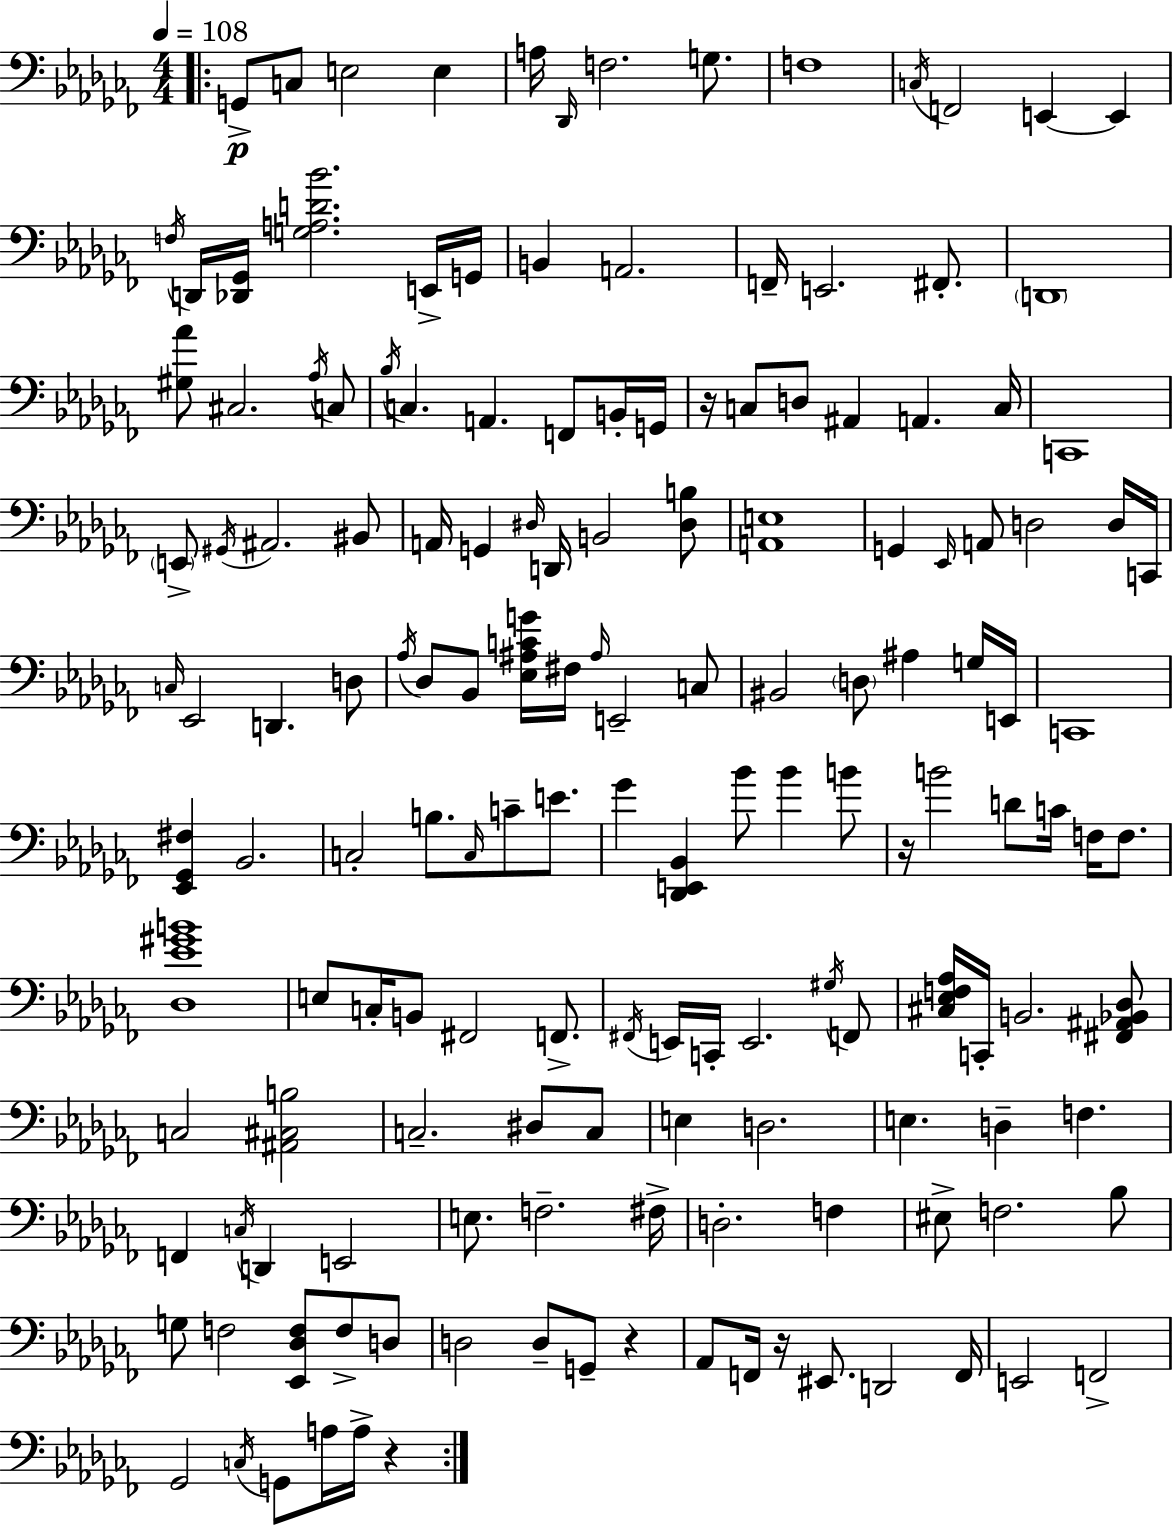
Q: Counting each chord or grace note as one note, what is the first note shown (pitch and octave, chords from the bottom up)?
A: G2